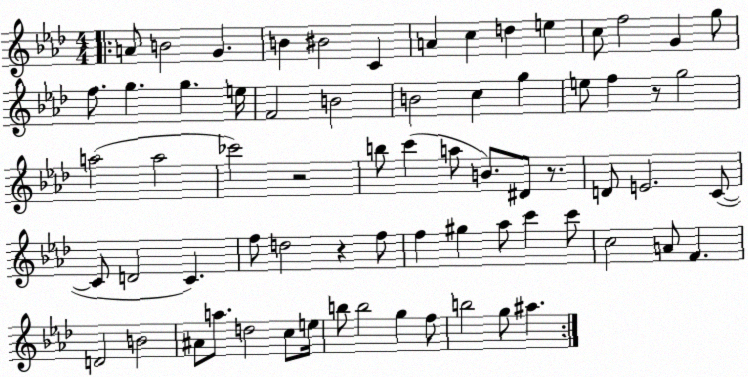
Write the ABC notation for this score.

X:1
T:
M:4/4
L:1/8
K:Ab
|: =A =B4 G3 | =B2 ^B4 C2 | =A2 c2 =d2 =e2 | c f4 G2 g |
f3/2 g3 g3 =e/2 | F4 =B4 | =B4 c2 g2 | =e f2 z g4 |
(=a4 =a4 | _c'4) z4 | =b (c'2 =a =B3/2) ^D z3/2 | =D =E6 (C- |
C =D4 C3) | f =d4 z2 f | f2 ^g2 a c'2 c' | c4 =A F3 |
=D4 =B4 | ^A =a3/2 =d4 c =e/2 | =b =b4 g2 f | =b4 g ^a3 :|